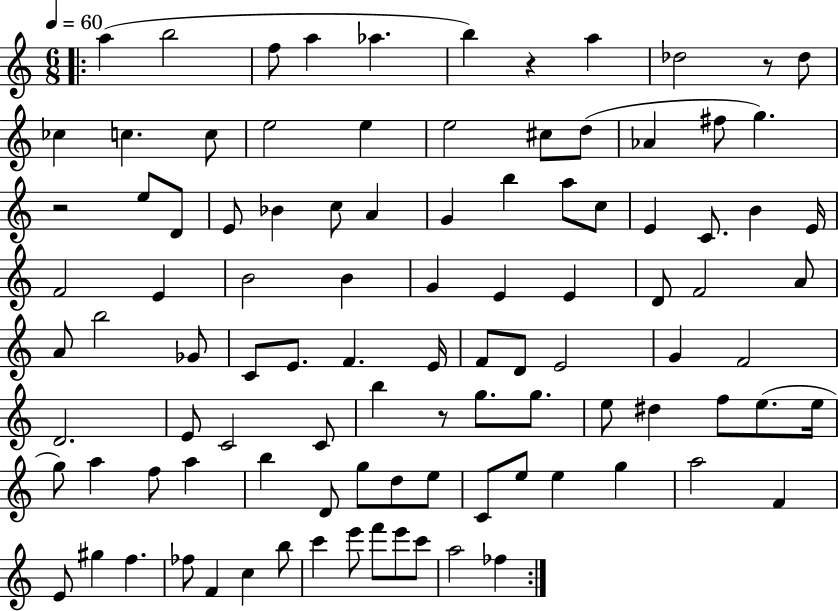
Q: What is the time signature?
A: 6/8